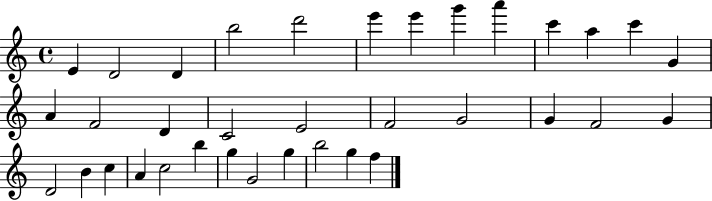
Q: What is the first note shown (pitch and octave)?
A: E4